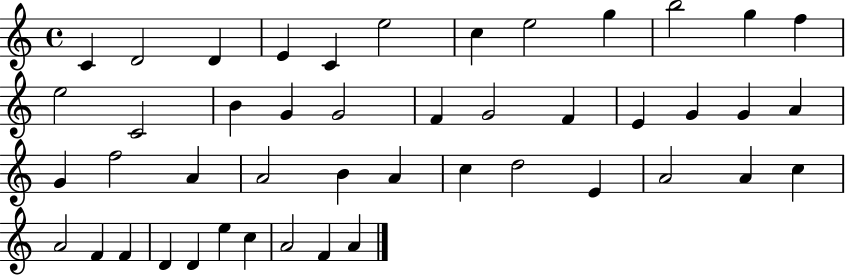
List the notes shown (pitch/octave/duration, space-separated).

C4/q D4/h D4/q E4/q C4/q E5/h C5/q E5/h G5/q B5/h G5/q F5/q E5/h C4/h B4/q G4/q G4/h F4/q G4/h F4/q E4/q G4/q G4/q A4/q G4/q F5/h A4/q A4/h B4/q A4/q C5/q D5/h E4/q A4/h A4/q C5/q A4/h F4/q F4/q D4/q D4/q E5/q C5/q A4/h F4/q A4/q